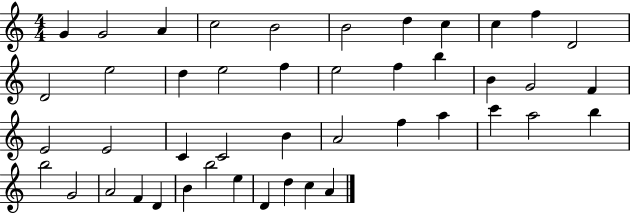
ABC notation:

X:1
T:
M:4/4
L:1/8
K:C
G2 G4 A2 | c4 B4 | B4 d2 c2 | c2 f2 D4 |
D4 e4 | d2 e4 f2 | e4 f2 b2 | B2 G4 F2 |
E4 E4 | C2 C4 B2 | A4 f2 a2 | c'2 a4 b2 |
b4 G4 | A4 F2 D2 | B2 b4 e2 | D2 d2 c2 A2 |]